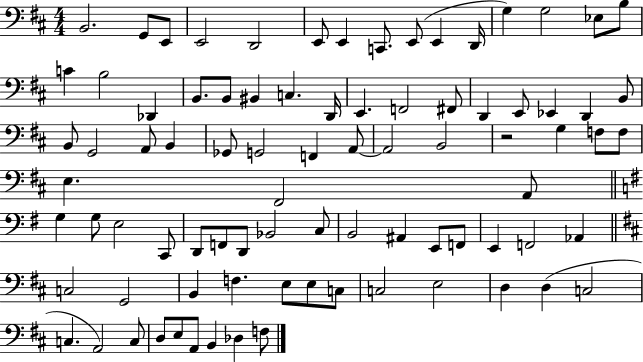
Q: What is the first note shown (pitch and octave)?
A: B2